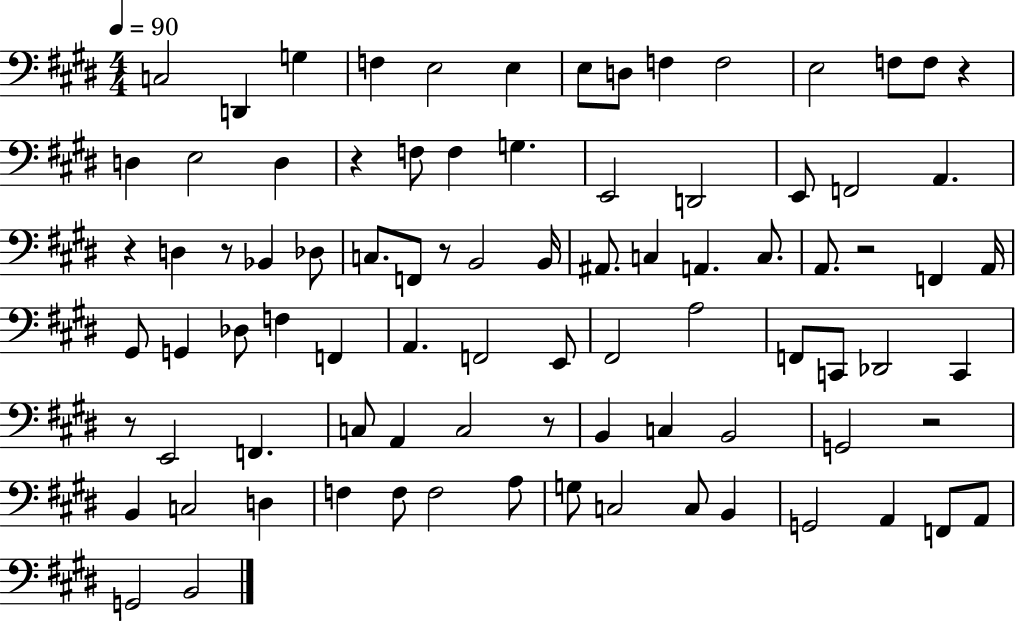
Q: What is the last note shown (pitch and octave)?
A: B2